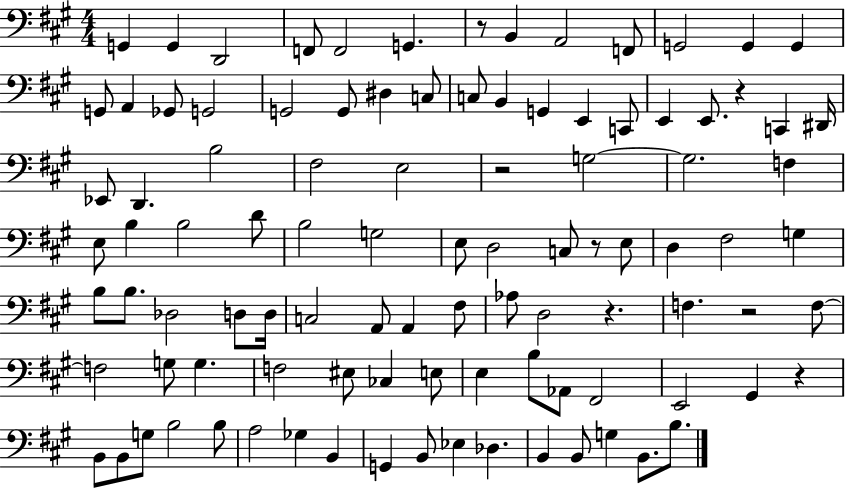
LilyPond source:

{
  \clef bass
  \numericTimeSignature
  \time 4/4
  \key a \major
  g,4 g,4 d,2 | f,8 f,2 g,4. | r8 b,4 a,2 f,8 | g,2 g,4 g,4 | \break g,8 a,4 ges,8 g,2 | g,2 g,8 dis4 c8 | c8 b,4 g,4 e,4 c,8 | e,4 e,8. r4 c,4 dis,16 | \break ees,8 d,4. b2 | fis2 e2 | r2 g2~ | g2. f4 | \break e8 b4 b2 d'8 | b2 g2 | e8 d2 c8 r8 e8 | d4 fis2 g4 | \break b8 b8. des2 d8 d16 | c2 a,8 a,4 fis8 | aes8 d2 r4. | f4. r2 f8~ | \break f2 g8 g4. | f2 eis8 ces4 e8 | e4 b8 aes,8 fis,2 | e,2 gis,4 r4 | \break b,8 b,8 g8 b2 b8 | a2 ges4 b,4 | g,4 b,8 ees4 des4. | b,4 b,8 g4 b,8. b8. | \break \bar "|."
}